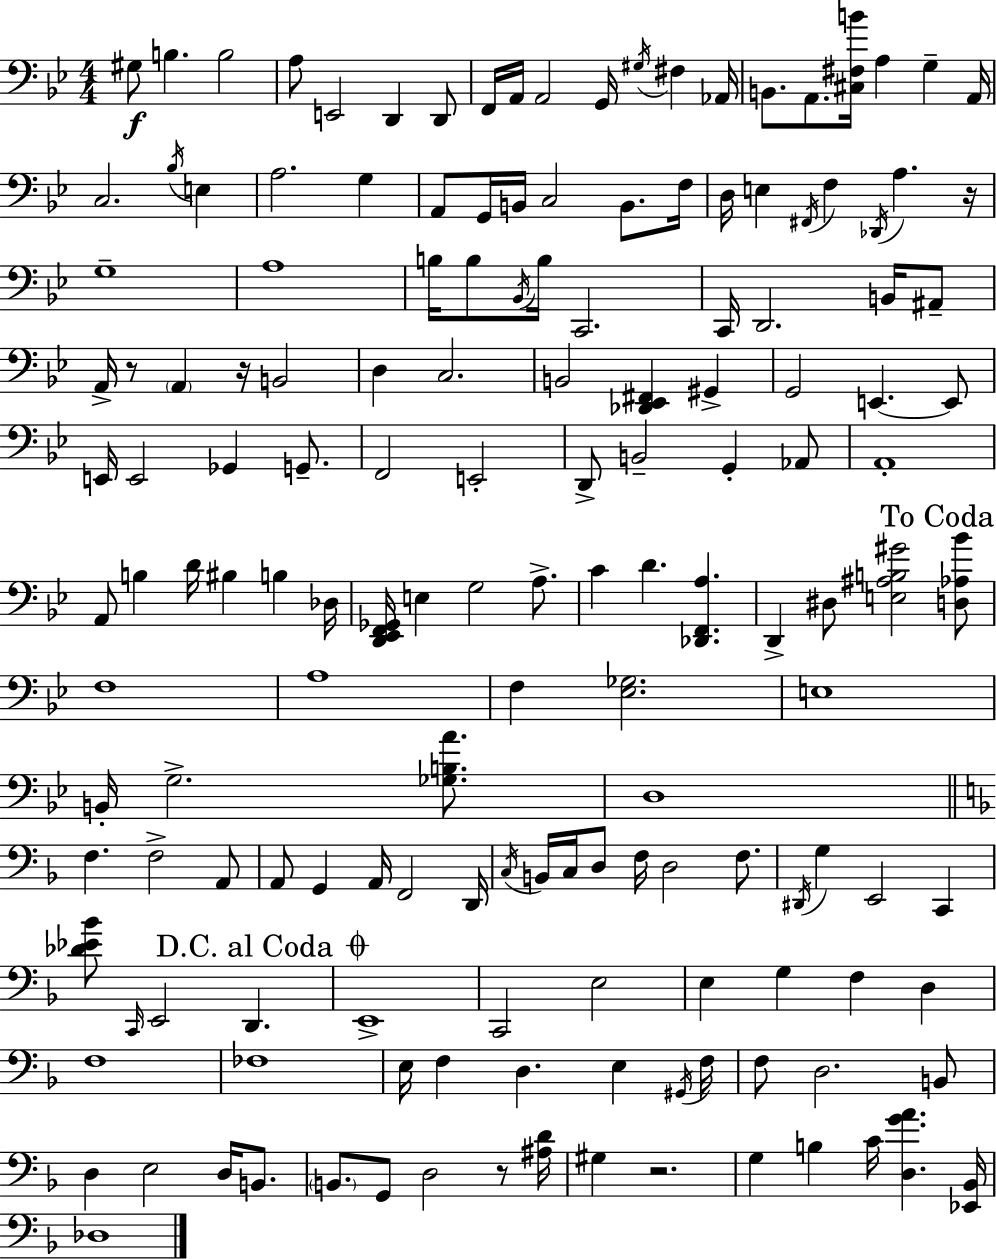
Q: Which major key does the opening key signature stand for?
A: Bb major